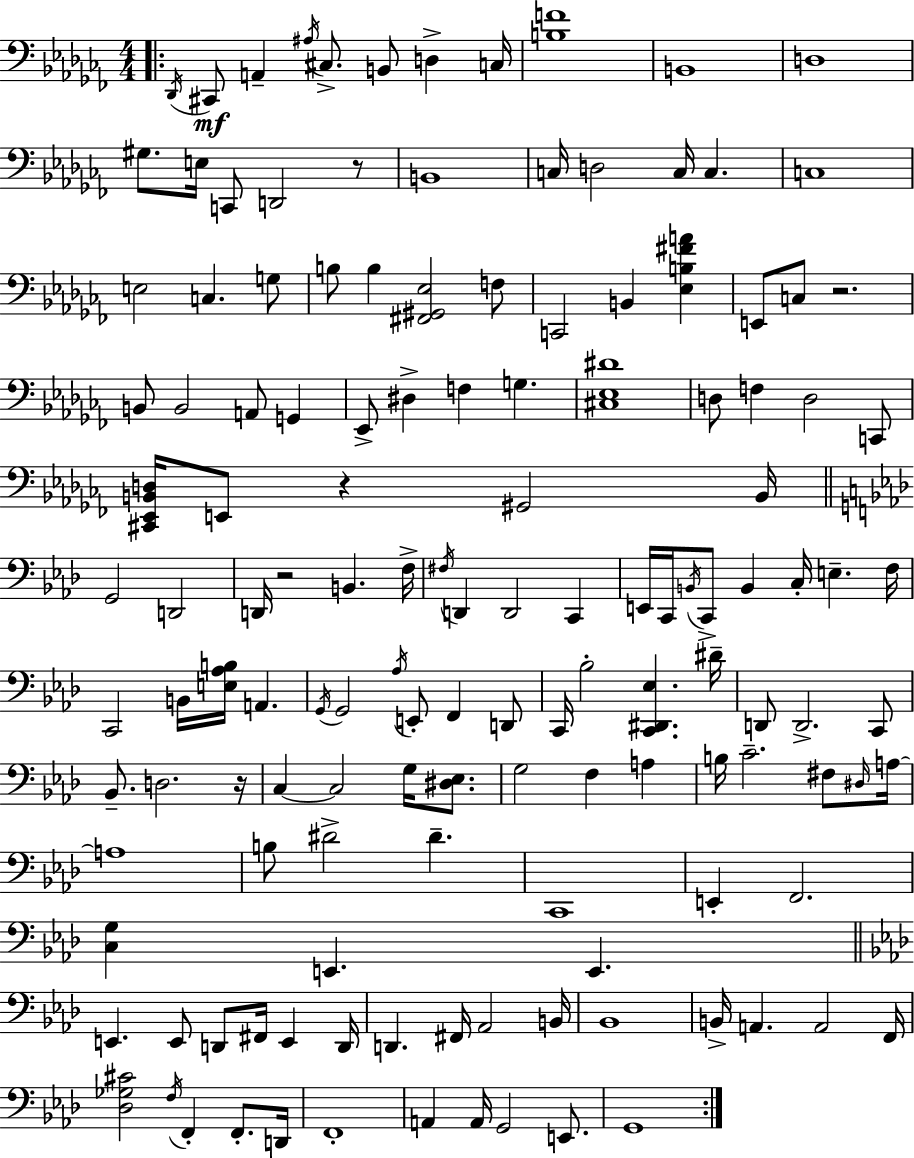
{
  \clef bass
  \numericTimeSignature
  \time 4/4
  \key aes \minor
  \repeat volta 2 { \bar ".|:" \acciaccatura { des,16 }\mf cis,8 a,4-- \acciaccatura { ais16 } cis8.-> b,8 d4-> c16 | <b f'>1 | b,1 | d1 | \break gis8. e16 c,8 d,2 r8 | b,1 | c16 d2 c16 c4. | c1 | \break e2 c4. g8 | b8 b4 <fis, gis, ees>2 f8 | c,2 b,4 <ees b fis' a'>4 | e,8 c8 r2. | \break b,8 b,2 a,8 g,4 | ees,8-> dis4-> f4 g4. | <cis ees dis'>1 | d8 f4 d2 c,8 | \break <cis, ees, b, d>16 e,8 r4 gis,2 b,16 | \bar "||" \break \key aes \major g,2 d,2 | d,16 r2 b,4. f16-> | \acciaccatura { fis16 } d,4 d,2 c,4 | e,16 c,16 \acciaccatura { b,16 } c,8-> b,4 c16-. e4.-- f16 | \break c,2 b,16 <e aes b>16 a,4. | \acciaccatura { g,16 } g,2 \acciaccatura { aes16 } e,8-. f,4 d,8 | c,16 bes2-. <c, dis, ees>4. dis'16-- | d,8 d,2.-> c,8 | \break bes,8.-- d2. r16 | c4~ c2 g16 <dis ees>8. | g2 f4 a4 | b16 c'2.-- fis8 \grace { dis16 } a16~ | \break a1 | b8 dis'2-> dis'4.-- | c,1 | e,4-. f,2. | \break <c g>4 e,4. e,4. | \bar "||" \break \key f \minor e,4. e,8 d,8 fis,16 e,4 d,16 | d,4. fis,16 aes,2 b,16 | bes,1 | b,16-> a,4. a,2 f,16 | \break <des ges cis'>2 \acciaccatura { f16 } f,4-. f,8.-. d,16 | f,1-. | a,4 a,16 g,2 e,8. | g,1 | \break }
}